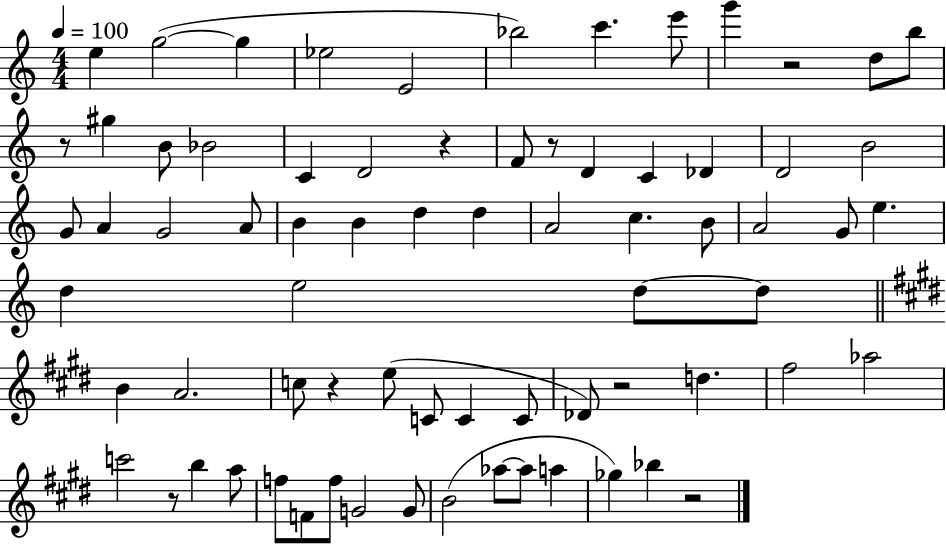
{
  \clef treble
  \numericTimeSignature
  \time 4/4
  \key c \major
  \tempo 4 = 100
  e''4 g''2~( g''4 | ees''2 e'2 | bes''2) c'''4. e'''8 | g'''4 r2 d''8 b''8 | \break r8 gis''4 b'8 bes'2 | c'4 d'2 r4 | f'8 r8 d'4 c'4 des'4 | d'2 b'2 | \break g'8 a'4 g'2 a'8 | b'4 b'4 d''4 d''4 | a'2 c''4. b'8 | a'2 g'8 e''4. | \break d''4 e''2 d''8~ d''8 | \bar "||" \break \key e \major b'4 a'2. | c''8 r4 e''8( c'8 c'4 c'8 | des'8) r2 d''4. | fis''2 aes''2 | \break c'''2 r8 b''4 a''8 | f''8 f'8 f''8 g'2 g'8 | b'2( aes''8~ aes''8 a''4 | ges''4) bes''4 r2 | \break \bar "|."
}